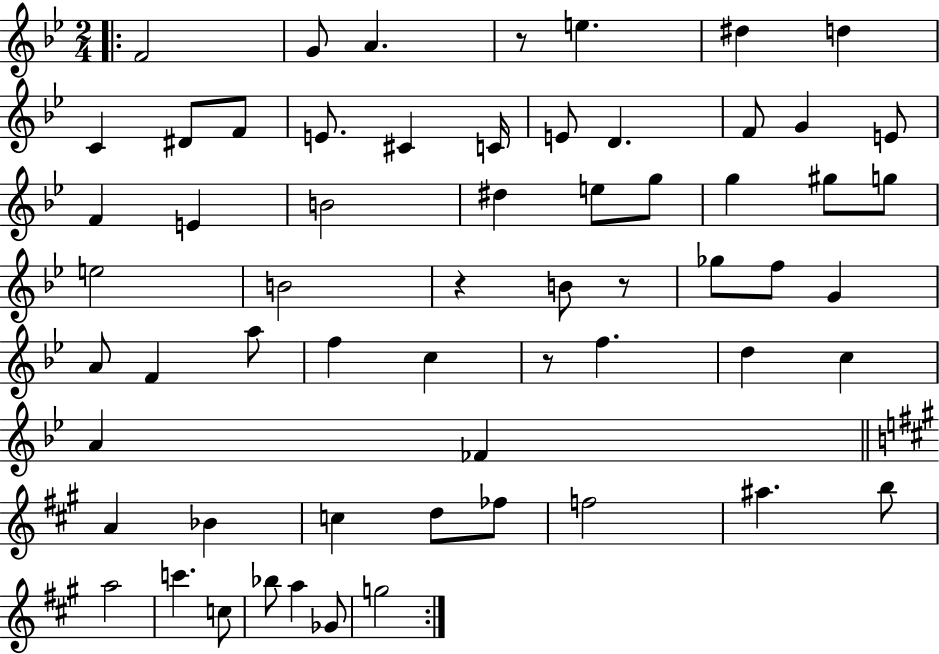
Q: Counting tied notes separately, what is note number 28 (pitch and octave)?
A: B4